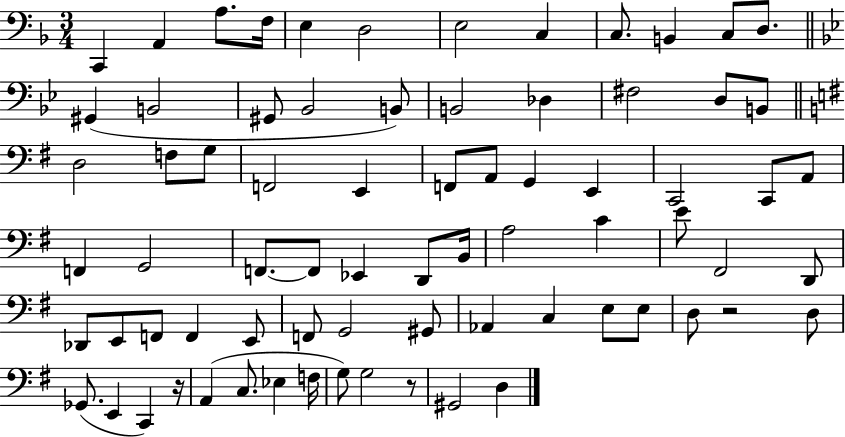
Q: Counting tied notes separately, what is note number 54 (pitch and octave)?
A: G#2